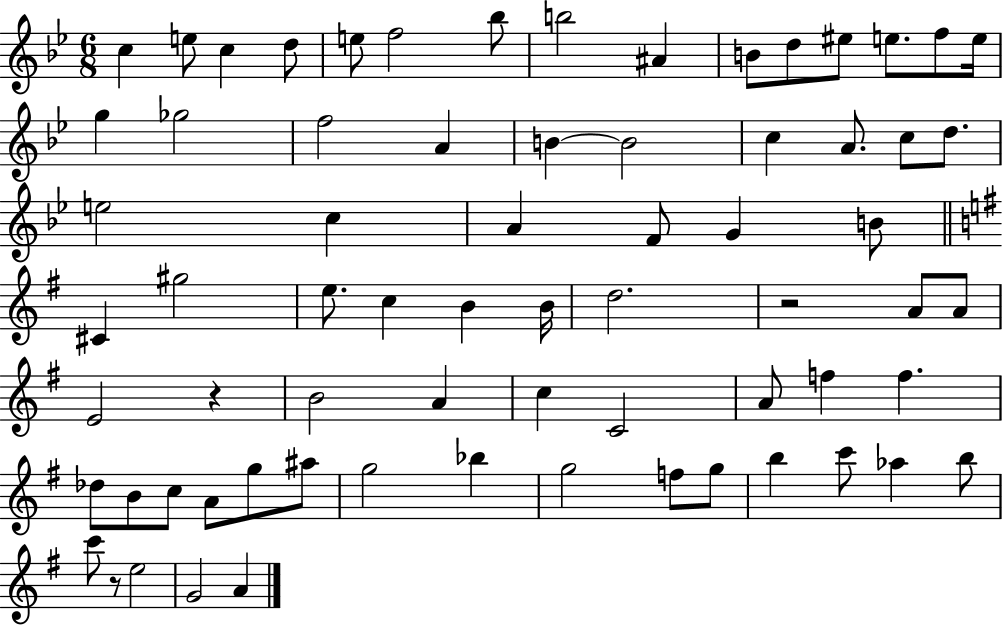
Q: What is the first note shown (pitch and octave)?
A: C5